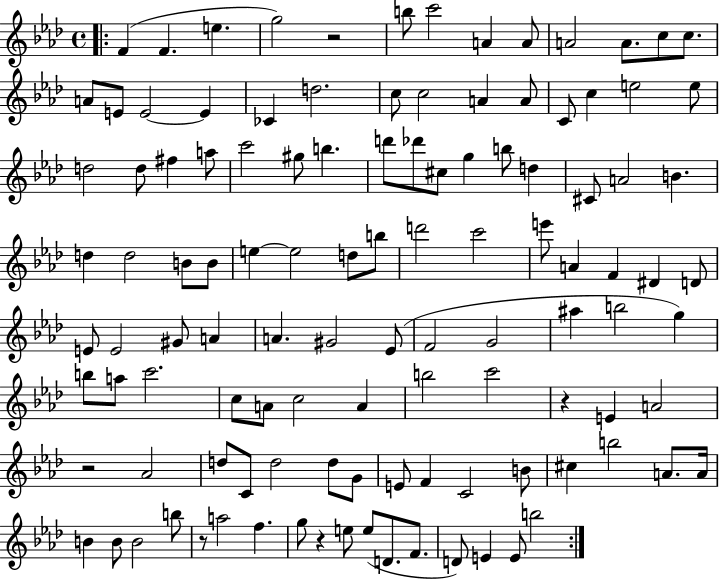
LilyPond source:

{
  \clef treble
  \time 4/4
  \defaultTimeSignature
  \key aes \major
  \repeat volta 2 { \bar ".|:" f'4( f'4. e''4. | g''2) r2 | b''8 c'''2 a'4 a'8 | a'2 a'8. c''8 c''8. | \break a'8 e'8 e'2~ e'4 | ces'4 d''2. | c''8 c''2 a'4 a'8 | c'8 c''4 e''2 e''8 | \break d''2 d''8 fis''4 a''8 | c'''2 gis''8 b''4. | d'''8 des'''8 cis''8 g''4 b''8 d''4 | cis'8 a'2 b'4. | \break d''4 d''2 b'8 b'8 | e''4~ e''2 d''8 b''8 | d'''2 c'''2 | e'''8 a'4 f'4 dis'4 d'8 | \break e'8 e'2 gis'8 a'4 | a'4. gis'2 ees'8( | f'2 g'2 | ais''4 b''2 g''4) | \break b''8 a''8 c'''2. | c''8 a'8 c''2 a'4 | b''2 c'''2 | r4 e'4 a'2 | \break r2 aes'2 | d''8 c'8 d''2 d''8 g'8 | e'8 f'4 c'2 b'8 | cis''4 b''2 a'8. a'16 | \break b'4 b'8 b'2 b''8 | r8 a''2 f''4. | g''8 r4 e''8 e''8( d'8. f'8. | d'8) e'4 e'8 b''2 | \break }
}